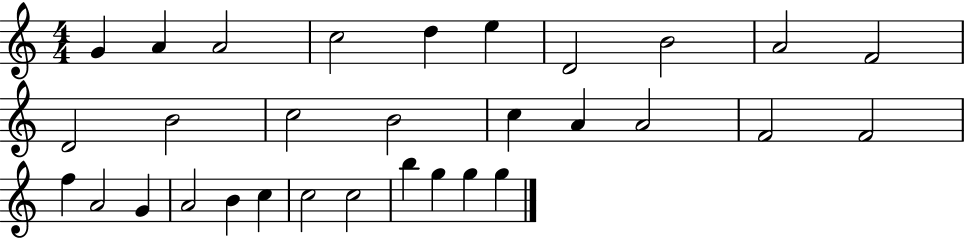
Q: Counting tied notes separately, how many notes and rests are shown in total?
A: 31